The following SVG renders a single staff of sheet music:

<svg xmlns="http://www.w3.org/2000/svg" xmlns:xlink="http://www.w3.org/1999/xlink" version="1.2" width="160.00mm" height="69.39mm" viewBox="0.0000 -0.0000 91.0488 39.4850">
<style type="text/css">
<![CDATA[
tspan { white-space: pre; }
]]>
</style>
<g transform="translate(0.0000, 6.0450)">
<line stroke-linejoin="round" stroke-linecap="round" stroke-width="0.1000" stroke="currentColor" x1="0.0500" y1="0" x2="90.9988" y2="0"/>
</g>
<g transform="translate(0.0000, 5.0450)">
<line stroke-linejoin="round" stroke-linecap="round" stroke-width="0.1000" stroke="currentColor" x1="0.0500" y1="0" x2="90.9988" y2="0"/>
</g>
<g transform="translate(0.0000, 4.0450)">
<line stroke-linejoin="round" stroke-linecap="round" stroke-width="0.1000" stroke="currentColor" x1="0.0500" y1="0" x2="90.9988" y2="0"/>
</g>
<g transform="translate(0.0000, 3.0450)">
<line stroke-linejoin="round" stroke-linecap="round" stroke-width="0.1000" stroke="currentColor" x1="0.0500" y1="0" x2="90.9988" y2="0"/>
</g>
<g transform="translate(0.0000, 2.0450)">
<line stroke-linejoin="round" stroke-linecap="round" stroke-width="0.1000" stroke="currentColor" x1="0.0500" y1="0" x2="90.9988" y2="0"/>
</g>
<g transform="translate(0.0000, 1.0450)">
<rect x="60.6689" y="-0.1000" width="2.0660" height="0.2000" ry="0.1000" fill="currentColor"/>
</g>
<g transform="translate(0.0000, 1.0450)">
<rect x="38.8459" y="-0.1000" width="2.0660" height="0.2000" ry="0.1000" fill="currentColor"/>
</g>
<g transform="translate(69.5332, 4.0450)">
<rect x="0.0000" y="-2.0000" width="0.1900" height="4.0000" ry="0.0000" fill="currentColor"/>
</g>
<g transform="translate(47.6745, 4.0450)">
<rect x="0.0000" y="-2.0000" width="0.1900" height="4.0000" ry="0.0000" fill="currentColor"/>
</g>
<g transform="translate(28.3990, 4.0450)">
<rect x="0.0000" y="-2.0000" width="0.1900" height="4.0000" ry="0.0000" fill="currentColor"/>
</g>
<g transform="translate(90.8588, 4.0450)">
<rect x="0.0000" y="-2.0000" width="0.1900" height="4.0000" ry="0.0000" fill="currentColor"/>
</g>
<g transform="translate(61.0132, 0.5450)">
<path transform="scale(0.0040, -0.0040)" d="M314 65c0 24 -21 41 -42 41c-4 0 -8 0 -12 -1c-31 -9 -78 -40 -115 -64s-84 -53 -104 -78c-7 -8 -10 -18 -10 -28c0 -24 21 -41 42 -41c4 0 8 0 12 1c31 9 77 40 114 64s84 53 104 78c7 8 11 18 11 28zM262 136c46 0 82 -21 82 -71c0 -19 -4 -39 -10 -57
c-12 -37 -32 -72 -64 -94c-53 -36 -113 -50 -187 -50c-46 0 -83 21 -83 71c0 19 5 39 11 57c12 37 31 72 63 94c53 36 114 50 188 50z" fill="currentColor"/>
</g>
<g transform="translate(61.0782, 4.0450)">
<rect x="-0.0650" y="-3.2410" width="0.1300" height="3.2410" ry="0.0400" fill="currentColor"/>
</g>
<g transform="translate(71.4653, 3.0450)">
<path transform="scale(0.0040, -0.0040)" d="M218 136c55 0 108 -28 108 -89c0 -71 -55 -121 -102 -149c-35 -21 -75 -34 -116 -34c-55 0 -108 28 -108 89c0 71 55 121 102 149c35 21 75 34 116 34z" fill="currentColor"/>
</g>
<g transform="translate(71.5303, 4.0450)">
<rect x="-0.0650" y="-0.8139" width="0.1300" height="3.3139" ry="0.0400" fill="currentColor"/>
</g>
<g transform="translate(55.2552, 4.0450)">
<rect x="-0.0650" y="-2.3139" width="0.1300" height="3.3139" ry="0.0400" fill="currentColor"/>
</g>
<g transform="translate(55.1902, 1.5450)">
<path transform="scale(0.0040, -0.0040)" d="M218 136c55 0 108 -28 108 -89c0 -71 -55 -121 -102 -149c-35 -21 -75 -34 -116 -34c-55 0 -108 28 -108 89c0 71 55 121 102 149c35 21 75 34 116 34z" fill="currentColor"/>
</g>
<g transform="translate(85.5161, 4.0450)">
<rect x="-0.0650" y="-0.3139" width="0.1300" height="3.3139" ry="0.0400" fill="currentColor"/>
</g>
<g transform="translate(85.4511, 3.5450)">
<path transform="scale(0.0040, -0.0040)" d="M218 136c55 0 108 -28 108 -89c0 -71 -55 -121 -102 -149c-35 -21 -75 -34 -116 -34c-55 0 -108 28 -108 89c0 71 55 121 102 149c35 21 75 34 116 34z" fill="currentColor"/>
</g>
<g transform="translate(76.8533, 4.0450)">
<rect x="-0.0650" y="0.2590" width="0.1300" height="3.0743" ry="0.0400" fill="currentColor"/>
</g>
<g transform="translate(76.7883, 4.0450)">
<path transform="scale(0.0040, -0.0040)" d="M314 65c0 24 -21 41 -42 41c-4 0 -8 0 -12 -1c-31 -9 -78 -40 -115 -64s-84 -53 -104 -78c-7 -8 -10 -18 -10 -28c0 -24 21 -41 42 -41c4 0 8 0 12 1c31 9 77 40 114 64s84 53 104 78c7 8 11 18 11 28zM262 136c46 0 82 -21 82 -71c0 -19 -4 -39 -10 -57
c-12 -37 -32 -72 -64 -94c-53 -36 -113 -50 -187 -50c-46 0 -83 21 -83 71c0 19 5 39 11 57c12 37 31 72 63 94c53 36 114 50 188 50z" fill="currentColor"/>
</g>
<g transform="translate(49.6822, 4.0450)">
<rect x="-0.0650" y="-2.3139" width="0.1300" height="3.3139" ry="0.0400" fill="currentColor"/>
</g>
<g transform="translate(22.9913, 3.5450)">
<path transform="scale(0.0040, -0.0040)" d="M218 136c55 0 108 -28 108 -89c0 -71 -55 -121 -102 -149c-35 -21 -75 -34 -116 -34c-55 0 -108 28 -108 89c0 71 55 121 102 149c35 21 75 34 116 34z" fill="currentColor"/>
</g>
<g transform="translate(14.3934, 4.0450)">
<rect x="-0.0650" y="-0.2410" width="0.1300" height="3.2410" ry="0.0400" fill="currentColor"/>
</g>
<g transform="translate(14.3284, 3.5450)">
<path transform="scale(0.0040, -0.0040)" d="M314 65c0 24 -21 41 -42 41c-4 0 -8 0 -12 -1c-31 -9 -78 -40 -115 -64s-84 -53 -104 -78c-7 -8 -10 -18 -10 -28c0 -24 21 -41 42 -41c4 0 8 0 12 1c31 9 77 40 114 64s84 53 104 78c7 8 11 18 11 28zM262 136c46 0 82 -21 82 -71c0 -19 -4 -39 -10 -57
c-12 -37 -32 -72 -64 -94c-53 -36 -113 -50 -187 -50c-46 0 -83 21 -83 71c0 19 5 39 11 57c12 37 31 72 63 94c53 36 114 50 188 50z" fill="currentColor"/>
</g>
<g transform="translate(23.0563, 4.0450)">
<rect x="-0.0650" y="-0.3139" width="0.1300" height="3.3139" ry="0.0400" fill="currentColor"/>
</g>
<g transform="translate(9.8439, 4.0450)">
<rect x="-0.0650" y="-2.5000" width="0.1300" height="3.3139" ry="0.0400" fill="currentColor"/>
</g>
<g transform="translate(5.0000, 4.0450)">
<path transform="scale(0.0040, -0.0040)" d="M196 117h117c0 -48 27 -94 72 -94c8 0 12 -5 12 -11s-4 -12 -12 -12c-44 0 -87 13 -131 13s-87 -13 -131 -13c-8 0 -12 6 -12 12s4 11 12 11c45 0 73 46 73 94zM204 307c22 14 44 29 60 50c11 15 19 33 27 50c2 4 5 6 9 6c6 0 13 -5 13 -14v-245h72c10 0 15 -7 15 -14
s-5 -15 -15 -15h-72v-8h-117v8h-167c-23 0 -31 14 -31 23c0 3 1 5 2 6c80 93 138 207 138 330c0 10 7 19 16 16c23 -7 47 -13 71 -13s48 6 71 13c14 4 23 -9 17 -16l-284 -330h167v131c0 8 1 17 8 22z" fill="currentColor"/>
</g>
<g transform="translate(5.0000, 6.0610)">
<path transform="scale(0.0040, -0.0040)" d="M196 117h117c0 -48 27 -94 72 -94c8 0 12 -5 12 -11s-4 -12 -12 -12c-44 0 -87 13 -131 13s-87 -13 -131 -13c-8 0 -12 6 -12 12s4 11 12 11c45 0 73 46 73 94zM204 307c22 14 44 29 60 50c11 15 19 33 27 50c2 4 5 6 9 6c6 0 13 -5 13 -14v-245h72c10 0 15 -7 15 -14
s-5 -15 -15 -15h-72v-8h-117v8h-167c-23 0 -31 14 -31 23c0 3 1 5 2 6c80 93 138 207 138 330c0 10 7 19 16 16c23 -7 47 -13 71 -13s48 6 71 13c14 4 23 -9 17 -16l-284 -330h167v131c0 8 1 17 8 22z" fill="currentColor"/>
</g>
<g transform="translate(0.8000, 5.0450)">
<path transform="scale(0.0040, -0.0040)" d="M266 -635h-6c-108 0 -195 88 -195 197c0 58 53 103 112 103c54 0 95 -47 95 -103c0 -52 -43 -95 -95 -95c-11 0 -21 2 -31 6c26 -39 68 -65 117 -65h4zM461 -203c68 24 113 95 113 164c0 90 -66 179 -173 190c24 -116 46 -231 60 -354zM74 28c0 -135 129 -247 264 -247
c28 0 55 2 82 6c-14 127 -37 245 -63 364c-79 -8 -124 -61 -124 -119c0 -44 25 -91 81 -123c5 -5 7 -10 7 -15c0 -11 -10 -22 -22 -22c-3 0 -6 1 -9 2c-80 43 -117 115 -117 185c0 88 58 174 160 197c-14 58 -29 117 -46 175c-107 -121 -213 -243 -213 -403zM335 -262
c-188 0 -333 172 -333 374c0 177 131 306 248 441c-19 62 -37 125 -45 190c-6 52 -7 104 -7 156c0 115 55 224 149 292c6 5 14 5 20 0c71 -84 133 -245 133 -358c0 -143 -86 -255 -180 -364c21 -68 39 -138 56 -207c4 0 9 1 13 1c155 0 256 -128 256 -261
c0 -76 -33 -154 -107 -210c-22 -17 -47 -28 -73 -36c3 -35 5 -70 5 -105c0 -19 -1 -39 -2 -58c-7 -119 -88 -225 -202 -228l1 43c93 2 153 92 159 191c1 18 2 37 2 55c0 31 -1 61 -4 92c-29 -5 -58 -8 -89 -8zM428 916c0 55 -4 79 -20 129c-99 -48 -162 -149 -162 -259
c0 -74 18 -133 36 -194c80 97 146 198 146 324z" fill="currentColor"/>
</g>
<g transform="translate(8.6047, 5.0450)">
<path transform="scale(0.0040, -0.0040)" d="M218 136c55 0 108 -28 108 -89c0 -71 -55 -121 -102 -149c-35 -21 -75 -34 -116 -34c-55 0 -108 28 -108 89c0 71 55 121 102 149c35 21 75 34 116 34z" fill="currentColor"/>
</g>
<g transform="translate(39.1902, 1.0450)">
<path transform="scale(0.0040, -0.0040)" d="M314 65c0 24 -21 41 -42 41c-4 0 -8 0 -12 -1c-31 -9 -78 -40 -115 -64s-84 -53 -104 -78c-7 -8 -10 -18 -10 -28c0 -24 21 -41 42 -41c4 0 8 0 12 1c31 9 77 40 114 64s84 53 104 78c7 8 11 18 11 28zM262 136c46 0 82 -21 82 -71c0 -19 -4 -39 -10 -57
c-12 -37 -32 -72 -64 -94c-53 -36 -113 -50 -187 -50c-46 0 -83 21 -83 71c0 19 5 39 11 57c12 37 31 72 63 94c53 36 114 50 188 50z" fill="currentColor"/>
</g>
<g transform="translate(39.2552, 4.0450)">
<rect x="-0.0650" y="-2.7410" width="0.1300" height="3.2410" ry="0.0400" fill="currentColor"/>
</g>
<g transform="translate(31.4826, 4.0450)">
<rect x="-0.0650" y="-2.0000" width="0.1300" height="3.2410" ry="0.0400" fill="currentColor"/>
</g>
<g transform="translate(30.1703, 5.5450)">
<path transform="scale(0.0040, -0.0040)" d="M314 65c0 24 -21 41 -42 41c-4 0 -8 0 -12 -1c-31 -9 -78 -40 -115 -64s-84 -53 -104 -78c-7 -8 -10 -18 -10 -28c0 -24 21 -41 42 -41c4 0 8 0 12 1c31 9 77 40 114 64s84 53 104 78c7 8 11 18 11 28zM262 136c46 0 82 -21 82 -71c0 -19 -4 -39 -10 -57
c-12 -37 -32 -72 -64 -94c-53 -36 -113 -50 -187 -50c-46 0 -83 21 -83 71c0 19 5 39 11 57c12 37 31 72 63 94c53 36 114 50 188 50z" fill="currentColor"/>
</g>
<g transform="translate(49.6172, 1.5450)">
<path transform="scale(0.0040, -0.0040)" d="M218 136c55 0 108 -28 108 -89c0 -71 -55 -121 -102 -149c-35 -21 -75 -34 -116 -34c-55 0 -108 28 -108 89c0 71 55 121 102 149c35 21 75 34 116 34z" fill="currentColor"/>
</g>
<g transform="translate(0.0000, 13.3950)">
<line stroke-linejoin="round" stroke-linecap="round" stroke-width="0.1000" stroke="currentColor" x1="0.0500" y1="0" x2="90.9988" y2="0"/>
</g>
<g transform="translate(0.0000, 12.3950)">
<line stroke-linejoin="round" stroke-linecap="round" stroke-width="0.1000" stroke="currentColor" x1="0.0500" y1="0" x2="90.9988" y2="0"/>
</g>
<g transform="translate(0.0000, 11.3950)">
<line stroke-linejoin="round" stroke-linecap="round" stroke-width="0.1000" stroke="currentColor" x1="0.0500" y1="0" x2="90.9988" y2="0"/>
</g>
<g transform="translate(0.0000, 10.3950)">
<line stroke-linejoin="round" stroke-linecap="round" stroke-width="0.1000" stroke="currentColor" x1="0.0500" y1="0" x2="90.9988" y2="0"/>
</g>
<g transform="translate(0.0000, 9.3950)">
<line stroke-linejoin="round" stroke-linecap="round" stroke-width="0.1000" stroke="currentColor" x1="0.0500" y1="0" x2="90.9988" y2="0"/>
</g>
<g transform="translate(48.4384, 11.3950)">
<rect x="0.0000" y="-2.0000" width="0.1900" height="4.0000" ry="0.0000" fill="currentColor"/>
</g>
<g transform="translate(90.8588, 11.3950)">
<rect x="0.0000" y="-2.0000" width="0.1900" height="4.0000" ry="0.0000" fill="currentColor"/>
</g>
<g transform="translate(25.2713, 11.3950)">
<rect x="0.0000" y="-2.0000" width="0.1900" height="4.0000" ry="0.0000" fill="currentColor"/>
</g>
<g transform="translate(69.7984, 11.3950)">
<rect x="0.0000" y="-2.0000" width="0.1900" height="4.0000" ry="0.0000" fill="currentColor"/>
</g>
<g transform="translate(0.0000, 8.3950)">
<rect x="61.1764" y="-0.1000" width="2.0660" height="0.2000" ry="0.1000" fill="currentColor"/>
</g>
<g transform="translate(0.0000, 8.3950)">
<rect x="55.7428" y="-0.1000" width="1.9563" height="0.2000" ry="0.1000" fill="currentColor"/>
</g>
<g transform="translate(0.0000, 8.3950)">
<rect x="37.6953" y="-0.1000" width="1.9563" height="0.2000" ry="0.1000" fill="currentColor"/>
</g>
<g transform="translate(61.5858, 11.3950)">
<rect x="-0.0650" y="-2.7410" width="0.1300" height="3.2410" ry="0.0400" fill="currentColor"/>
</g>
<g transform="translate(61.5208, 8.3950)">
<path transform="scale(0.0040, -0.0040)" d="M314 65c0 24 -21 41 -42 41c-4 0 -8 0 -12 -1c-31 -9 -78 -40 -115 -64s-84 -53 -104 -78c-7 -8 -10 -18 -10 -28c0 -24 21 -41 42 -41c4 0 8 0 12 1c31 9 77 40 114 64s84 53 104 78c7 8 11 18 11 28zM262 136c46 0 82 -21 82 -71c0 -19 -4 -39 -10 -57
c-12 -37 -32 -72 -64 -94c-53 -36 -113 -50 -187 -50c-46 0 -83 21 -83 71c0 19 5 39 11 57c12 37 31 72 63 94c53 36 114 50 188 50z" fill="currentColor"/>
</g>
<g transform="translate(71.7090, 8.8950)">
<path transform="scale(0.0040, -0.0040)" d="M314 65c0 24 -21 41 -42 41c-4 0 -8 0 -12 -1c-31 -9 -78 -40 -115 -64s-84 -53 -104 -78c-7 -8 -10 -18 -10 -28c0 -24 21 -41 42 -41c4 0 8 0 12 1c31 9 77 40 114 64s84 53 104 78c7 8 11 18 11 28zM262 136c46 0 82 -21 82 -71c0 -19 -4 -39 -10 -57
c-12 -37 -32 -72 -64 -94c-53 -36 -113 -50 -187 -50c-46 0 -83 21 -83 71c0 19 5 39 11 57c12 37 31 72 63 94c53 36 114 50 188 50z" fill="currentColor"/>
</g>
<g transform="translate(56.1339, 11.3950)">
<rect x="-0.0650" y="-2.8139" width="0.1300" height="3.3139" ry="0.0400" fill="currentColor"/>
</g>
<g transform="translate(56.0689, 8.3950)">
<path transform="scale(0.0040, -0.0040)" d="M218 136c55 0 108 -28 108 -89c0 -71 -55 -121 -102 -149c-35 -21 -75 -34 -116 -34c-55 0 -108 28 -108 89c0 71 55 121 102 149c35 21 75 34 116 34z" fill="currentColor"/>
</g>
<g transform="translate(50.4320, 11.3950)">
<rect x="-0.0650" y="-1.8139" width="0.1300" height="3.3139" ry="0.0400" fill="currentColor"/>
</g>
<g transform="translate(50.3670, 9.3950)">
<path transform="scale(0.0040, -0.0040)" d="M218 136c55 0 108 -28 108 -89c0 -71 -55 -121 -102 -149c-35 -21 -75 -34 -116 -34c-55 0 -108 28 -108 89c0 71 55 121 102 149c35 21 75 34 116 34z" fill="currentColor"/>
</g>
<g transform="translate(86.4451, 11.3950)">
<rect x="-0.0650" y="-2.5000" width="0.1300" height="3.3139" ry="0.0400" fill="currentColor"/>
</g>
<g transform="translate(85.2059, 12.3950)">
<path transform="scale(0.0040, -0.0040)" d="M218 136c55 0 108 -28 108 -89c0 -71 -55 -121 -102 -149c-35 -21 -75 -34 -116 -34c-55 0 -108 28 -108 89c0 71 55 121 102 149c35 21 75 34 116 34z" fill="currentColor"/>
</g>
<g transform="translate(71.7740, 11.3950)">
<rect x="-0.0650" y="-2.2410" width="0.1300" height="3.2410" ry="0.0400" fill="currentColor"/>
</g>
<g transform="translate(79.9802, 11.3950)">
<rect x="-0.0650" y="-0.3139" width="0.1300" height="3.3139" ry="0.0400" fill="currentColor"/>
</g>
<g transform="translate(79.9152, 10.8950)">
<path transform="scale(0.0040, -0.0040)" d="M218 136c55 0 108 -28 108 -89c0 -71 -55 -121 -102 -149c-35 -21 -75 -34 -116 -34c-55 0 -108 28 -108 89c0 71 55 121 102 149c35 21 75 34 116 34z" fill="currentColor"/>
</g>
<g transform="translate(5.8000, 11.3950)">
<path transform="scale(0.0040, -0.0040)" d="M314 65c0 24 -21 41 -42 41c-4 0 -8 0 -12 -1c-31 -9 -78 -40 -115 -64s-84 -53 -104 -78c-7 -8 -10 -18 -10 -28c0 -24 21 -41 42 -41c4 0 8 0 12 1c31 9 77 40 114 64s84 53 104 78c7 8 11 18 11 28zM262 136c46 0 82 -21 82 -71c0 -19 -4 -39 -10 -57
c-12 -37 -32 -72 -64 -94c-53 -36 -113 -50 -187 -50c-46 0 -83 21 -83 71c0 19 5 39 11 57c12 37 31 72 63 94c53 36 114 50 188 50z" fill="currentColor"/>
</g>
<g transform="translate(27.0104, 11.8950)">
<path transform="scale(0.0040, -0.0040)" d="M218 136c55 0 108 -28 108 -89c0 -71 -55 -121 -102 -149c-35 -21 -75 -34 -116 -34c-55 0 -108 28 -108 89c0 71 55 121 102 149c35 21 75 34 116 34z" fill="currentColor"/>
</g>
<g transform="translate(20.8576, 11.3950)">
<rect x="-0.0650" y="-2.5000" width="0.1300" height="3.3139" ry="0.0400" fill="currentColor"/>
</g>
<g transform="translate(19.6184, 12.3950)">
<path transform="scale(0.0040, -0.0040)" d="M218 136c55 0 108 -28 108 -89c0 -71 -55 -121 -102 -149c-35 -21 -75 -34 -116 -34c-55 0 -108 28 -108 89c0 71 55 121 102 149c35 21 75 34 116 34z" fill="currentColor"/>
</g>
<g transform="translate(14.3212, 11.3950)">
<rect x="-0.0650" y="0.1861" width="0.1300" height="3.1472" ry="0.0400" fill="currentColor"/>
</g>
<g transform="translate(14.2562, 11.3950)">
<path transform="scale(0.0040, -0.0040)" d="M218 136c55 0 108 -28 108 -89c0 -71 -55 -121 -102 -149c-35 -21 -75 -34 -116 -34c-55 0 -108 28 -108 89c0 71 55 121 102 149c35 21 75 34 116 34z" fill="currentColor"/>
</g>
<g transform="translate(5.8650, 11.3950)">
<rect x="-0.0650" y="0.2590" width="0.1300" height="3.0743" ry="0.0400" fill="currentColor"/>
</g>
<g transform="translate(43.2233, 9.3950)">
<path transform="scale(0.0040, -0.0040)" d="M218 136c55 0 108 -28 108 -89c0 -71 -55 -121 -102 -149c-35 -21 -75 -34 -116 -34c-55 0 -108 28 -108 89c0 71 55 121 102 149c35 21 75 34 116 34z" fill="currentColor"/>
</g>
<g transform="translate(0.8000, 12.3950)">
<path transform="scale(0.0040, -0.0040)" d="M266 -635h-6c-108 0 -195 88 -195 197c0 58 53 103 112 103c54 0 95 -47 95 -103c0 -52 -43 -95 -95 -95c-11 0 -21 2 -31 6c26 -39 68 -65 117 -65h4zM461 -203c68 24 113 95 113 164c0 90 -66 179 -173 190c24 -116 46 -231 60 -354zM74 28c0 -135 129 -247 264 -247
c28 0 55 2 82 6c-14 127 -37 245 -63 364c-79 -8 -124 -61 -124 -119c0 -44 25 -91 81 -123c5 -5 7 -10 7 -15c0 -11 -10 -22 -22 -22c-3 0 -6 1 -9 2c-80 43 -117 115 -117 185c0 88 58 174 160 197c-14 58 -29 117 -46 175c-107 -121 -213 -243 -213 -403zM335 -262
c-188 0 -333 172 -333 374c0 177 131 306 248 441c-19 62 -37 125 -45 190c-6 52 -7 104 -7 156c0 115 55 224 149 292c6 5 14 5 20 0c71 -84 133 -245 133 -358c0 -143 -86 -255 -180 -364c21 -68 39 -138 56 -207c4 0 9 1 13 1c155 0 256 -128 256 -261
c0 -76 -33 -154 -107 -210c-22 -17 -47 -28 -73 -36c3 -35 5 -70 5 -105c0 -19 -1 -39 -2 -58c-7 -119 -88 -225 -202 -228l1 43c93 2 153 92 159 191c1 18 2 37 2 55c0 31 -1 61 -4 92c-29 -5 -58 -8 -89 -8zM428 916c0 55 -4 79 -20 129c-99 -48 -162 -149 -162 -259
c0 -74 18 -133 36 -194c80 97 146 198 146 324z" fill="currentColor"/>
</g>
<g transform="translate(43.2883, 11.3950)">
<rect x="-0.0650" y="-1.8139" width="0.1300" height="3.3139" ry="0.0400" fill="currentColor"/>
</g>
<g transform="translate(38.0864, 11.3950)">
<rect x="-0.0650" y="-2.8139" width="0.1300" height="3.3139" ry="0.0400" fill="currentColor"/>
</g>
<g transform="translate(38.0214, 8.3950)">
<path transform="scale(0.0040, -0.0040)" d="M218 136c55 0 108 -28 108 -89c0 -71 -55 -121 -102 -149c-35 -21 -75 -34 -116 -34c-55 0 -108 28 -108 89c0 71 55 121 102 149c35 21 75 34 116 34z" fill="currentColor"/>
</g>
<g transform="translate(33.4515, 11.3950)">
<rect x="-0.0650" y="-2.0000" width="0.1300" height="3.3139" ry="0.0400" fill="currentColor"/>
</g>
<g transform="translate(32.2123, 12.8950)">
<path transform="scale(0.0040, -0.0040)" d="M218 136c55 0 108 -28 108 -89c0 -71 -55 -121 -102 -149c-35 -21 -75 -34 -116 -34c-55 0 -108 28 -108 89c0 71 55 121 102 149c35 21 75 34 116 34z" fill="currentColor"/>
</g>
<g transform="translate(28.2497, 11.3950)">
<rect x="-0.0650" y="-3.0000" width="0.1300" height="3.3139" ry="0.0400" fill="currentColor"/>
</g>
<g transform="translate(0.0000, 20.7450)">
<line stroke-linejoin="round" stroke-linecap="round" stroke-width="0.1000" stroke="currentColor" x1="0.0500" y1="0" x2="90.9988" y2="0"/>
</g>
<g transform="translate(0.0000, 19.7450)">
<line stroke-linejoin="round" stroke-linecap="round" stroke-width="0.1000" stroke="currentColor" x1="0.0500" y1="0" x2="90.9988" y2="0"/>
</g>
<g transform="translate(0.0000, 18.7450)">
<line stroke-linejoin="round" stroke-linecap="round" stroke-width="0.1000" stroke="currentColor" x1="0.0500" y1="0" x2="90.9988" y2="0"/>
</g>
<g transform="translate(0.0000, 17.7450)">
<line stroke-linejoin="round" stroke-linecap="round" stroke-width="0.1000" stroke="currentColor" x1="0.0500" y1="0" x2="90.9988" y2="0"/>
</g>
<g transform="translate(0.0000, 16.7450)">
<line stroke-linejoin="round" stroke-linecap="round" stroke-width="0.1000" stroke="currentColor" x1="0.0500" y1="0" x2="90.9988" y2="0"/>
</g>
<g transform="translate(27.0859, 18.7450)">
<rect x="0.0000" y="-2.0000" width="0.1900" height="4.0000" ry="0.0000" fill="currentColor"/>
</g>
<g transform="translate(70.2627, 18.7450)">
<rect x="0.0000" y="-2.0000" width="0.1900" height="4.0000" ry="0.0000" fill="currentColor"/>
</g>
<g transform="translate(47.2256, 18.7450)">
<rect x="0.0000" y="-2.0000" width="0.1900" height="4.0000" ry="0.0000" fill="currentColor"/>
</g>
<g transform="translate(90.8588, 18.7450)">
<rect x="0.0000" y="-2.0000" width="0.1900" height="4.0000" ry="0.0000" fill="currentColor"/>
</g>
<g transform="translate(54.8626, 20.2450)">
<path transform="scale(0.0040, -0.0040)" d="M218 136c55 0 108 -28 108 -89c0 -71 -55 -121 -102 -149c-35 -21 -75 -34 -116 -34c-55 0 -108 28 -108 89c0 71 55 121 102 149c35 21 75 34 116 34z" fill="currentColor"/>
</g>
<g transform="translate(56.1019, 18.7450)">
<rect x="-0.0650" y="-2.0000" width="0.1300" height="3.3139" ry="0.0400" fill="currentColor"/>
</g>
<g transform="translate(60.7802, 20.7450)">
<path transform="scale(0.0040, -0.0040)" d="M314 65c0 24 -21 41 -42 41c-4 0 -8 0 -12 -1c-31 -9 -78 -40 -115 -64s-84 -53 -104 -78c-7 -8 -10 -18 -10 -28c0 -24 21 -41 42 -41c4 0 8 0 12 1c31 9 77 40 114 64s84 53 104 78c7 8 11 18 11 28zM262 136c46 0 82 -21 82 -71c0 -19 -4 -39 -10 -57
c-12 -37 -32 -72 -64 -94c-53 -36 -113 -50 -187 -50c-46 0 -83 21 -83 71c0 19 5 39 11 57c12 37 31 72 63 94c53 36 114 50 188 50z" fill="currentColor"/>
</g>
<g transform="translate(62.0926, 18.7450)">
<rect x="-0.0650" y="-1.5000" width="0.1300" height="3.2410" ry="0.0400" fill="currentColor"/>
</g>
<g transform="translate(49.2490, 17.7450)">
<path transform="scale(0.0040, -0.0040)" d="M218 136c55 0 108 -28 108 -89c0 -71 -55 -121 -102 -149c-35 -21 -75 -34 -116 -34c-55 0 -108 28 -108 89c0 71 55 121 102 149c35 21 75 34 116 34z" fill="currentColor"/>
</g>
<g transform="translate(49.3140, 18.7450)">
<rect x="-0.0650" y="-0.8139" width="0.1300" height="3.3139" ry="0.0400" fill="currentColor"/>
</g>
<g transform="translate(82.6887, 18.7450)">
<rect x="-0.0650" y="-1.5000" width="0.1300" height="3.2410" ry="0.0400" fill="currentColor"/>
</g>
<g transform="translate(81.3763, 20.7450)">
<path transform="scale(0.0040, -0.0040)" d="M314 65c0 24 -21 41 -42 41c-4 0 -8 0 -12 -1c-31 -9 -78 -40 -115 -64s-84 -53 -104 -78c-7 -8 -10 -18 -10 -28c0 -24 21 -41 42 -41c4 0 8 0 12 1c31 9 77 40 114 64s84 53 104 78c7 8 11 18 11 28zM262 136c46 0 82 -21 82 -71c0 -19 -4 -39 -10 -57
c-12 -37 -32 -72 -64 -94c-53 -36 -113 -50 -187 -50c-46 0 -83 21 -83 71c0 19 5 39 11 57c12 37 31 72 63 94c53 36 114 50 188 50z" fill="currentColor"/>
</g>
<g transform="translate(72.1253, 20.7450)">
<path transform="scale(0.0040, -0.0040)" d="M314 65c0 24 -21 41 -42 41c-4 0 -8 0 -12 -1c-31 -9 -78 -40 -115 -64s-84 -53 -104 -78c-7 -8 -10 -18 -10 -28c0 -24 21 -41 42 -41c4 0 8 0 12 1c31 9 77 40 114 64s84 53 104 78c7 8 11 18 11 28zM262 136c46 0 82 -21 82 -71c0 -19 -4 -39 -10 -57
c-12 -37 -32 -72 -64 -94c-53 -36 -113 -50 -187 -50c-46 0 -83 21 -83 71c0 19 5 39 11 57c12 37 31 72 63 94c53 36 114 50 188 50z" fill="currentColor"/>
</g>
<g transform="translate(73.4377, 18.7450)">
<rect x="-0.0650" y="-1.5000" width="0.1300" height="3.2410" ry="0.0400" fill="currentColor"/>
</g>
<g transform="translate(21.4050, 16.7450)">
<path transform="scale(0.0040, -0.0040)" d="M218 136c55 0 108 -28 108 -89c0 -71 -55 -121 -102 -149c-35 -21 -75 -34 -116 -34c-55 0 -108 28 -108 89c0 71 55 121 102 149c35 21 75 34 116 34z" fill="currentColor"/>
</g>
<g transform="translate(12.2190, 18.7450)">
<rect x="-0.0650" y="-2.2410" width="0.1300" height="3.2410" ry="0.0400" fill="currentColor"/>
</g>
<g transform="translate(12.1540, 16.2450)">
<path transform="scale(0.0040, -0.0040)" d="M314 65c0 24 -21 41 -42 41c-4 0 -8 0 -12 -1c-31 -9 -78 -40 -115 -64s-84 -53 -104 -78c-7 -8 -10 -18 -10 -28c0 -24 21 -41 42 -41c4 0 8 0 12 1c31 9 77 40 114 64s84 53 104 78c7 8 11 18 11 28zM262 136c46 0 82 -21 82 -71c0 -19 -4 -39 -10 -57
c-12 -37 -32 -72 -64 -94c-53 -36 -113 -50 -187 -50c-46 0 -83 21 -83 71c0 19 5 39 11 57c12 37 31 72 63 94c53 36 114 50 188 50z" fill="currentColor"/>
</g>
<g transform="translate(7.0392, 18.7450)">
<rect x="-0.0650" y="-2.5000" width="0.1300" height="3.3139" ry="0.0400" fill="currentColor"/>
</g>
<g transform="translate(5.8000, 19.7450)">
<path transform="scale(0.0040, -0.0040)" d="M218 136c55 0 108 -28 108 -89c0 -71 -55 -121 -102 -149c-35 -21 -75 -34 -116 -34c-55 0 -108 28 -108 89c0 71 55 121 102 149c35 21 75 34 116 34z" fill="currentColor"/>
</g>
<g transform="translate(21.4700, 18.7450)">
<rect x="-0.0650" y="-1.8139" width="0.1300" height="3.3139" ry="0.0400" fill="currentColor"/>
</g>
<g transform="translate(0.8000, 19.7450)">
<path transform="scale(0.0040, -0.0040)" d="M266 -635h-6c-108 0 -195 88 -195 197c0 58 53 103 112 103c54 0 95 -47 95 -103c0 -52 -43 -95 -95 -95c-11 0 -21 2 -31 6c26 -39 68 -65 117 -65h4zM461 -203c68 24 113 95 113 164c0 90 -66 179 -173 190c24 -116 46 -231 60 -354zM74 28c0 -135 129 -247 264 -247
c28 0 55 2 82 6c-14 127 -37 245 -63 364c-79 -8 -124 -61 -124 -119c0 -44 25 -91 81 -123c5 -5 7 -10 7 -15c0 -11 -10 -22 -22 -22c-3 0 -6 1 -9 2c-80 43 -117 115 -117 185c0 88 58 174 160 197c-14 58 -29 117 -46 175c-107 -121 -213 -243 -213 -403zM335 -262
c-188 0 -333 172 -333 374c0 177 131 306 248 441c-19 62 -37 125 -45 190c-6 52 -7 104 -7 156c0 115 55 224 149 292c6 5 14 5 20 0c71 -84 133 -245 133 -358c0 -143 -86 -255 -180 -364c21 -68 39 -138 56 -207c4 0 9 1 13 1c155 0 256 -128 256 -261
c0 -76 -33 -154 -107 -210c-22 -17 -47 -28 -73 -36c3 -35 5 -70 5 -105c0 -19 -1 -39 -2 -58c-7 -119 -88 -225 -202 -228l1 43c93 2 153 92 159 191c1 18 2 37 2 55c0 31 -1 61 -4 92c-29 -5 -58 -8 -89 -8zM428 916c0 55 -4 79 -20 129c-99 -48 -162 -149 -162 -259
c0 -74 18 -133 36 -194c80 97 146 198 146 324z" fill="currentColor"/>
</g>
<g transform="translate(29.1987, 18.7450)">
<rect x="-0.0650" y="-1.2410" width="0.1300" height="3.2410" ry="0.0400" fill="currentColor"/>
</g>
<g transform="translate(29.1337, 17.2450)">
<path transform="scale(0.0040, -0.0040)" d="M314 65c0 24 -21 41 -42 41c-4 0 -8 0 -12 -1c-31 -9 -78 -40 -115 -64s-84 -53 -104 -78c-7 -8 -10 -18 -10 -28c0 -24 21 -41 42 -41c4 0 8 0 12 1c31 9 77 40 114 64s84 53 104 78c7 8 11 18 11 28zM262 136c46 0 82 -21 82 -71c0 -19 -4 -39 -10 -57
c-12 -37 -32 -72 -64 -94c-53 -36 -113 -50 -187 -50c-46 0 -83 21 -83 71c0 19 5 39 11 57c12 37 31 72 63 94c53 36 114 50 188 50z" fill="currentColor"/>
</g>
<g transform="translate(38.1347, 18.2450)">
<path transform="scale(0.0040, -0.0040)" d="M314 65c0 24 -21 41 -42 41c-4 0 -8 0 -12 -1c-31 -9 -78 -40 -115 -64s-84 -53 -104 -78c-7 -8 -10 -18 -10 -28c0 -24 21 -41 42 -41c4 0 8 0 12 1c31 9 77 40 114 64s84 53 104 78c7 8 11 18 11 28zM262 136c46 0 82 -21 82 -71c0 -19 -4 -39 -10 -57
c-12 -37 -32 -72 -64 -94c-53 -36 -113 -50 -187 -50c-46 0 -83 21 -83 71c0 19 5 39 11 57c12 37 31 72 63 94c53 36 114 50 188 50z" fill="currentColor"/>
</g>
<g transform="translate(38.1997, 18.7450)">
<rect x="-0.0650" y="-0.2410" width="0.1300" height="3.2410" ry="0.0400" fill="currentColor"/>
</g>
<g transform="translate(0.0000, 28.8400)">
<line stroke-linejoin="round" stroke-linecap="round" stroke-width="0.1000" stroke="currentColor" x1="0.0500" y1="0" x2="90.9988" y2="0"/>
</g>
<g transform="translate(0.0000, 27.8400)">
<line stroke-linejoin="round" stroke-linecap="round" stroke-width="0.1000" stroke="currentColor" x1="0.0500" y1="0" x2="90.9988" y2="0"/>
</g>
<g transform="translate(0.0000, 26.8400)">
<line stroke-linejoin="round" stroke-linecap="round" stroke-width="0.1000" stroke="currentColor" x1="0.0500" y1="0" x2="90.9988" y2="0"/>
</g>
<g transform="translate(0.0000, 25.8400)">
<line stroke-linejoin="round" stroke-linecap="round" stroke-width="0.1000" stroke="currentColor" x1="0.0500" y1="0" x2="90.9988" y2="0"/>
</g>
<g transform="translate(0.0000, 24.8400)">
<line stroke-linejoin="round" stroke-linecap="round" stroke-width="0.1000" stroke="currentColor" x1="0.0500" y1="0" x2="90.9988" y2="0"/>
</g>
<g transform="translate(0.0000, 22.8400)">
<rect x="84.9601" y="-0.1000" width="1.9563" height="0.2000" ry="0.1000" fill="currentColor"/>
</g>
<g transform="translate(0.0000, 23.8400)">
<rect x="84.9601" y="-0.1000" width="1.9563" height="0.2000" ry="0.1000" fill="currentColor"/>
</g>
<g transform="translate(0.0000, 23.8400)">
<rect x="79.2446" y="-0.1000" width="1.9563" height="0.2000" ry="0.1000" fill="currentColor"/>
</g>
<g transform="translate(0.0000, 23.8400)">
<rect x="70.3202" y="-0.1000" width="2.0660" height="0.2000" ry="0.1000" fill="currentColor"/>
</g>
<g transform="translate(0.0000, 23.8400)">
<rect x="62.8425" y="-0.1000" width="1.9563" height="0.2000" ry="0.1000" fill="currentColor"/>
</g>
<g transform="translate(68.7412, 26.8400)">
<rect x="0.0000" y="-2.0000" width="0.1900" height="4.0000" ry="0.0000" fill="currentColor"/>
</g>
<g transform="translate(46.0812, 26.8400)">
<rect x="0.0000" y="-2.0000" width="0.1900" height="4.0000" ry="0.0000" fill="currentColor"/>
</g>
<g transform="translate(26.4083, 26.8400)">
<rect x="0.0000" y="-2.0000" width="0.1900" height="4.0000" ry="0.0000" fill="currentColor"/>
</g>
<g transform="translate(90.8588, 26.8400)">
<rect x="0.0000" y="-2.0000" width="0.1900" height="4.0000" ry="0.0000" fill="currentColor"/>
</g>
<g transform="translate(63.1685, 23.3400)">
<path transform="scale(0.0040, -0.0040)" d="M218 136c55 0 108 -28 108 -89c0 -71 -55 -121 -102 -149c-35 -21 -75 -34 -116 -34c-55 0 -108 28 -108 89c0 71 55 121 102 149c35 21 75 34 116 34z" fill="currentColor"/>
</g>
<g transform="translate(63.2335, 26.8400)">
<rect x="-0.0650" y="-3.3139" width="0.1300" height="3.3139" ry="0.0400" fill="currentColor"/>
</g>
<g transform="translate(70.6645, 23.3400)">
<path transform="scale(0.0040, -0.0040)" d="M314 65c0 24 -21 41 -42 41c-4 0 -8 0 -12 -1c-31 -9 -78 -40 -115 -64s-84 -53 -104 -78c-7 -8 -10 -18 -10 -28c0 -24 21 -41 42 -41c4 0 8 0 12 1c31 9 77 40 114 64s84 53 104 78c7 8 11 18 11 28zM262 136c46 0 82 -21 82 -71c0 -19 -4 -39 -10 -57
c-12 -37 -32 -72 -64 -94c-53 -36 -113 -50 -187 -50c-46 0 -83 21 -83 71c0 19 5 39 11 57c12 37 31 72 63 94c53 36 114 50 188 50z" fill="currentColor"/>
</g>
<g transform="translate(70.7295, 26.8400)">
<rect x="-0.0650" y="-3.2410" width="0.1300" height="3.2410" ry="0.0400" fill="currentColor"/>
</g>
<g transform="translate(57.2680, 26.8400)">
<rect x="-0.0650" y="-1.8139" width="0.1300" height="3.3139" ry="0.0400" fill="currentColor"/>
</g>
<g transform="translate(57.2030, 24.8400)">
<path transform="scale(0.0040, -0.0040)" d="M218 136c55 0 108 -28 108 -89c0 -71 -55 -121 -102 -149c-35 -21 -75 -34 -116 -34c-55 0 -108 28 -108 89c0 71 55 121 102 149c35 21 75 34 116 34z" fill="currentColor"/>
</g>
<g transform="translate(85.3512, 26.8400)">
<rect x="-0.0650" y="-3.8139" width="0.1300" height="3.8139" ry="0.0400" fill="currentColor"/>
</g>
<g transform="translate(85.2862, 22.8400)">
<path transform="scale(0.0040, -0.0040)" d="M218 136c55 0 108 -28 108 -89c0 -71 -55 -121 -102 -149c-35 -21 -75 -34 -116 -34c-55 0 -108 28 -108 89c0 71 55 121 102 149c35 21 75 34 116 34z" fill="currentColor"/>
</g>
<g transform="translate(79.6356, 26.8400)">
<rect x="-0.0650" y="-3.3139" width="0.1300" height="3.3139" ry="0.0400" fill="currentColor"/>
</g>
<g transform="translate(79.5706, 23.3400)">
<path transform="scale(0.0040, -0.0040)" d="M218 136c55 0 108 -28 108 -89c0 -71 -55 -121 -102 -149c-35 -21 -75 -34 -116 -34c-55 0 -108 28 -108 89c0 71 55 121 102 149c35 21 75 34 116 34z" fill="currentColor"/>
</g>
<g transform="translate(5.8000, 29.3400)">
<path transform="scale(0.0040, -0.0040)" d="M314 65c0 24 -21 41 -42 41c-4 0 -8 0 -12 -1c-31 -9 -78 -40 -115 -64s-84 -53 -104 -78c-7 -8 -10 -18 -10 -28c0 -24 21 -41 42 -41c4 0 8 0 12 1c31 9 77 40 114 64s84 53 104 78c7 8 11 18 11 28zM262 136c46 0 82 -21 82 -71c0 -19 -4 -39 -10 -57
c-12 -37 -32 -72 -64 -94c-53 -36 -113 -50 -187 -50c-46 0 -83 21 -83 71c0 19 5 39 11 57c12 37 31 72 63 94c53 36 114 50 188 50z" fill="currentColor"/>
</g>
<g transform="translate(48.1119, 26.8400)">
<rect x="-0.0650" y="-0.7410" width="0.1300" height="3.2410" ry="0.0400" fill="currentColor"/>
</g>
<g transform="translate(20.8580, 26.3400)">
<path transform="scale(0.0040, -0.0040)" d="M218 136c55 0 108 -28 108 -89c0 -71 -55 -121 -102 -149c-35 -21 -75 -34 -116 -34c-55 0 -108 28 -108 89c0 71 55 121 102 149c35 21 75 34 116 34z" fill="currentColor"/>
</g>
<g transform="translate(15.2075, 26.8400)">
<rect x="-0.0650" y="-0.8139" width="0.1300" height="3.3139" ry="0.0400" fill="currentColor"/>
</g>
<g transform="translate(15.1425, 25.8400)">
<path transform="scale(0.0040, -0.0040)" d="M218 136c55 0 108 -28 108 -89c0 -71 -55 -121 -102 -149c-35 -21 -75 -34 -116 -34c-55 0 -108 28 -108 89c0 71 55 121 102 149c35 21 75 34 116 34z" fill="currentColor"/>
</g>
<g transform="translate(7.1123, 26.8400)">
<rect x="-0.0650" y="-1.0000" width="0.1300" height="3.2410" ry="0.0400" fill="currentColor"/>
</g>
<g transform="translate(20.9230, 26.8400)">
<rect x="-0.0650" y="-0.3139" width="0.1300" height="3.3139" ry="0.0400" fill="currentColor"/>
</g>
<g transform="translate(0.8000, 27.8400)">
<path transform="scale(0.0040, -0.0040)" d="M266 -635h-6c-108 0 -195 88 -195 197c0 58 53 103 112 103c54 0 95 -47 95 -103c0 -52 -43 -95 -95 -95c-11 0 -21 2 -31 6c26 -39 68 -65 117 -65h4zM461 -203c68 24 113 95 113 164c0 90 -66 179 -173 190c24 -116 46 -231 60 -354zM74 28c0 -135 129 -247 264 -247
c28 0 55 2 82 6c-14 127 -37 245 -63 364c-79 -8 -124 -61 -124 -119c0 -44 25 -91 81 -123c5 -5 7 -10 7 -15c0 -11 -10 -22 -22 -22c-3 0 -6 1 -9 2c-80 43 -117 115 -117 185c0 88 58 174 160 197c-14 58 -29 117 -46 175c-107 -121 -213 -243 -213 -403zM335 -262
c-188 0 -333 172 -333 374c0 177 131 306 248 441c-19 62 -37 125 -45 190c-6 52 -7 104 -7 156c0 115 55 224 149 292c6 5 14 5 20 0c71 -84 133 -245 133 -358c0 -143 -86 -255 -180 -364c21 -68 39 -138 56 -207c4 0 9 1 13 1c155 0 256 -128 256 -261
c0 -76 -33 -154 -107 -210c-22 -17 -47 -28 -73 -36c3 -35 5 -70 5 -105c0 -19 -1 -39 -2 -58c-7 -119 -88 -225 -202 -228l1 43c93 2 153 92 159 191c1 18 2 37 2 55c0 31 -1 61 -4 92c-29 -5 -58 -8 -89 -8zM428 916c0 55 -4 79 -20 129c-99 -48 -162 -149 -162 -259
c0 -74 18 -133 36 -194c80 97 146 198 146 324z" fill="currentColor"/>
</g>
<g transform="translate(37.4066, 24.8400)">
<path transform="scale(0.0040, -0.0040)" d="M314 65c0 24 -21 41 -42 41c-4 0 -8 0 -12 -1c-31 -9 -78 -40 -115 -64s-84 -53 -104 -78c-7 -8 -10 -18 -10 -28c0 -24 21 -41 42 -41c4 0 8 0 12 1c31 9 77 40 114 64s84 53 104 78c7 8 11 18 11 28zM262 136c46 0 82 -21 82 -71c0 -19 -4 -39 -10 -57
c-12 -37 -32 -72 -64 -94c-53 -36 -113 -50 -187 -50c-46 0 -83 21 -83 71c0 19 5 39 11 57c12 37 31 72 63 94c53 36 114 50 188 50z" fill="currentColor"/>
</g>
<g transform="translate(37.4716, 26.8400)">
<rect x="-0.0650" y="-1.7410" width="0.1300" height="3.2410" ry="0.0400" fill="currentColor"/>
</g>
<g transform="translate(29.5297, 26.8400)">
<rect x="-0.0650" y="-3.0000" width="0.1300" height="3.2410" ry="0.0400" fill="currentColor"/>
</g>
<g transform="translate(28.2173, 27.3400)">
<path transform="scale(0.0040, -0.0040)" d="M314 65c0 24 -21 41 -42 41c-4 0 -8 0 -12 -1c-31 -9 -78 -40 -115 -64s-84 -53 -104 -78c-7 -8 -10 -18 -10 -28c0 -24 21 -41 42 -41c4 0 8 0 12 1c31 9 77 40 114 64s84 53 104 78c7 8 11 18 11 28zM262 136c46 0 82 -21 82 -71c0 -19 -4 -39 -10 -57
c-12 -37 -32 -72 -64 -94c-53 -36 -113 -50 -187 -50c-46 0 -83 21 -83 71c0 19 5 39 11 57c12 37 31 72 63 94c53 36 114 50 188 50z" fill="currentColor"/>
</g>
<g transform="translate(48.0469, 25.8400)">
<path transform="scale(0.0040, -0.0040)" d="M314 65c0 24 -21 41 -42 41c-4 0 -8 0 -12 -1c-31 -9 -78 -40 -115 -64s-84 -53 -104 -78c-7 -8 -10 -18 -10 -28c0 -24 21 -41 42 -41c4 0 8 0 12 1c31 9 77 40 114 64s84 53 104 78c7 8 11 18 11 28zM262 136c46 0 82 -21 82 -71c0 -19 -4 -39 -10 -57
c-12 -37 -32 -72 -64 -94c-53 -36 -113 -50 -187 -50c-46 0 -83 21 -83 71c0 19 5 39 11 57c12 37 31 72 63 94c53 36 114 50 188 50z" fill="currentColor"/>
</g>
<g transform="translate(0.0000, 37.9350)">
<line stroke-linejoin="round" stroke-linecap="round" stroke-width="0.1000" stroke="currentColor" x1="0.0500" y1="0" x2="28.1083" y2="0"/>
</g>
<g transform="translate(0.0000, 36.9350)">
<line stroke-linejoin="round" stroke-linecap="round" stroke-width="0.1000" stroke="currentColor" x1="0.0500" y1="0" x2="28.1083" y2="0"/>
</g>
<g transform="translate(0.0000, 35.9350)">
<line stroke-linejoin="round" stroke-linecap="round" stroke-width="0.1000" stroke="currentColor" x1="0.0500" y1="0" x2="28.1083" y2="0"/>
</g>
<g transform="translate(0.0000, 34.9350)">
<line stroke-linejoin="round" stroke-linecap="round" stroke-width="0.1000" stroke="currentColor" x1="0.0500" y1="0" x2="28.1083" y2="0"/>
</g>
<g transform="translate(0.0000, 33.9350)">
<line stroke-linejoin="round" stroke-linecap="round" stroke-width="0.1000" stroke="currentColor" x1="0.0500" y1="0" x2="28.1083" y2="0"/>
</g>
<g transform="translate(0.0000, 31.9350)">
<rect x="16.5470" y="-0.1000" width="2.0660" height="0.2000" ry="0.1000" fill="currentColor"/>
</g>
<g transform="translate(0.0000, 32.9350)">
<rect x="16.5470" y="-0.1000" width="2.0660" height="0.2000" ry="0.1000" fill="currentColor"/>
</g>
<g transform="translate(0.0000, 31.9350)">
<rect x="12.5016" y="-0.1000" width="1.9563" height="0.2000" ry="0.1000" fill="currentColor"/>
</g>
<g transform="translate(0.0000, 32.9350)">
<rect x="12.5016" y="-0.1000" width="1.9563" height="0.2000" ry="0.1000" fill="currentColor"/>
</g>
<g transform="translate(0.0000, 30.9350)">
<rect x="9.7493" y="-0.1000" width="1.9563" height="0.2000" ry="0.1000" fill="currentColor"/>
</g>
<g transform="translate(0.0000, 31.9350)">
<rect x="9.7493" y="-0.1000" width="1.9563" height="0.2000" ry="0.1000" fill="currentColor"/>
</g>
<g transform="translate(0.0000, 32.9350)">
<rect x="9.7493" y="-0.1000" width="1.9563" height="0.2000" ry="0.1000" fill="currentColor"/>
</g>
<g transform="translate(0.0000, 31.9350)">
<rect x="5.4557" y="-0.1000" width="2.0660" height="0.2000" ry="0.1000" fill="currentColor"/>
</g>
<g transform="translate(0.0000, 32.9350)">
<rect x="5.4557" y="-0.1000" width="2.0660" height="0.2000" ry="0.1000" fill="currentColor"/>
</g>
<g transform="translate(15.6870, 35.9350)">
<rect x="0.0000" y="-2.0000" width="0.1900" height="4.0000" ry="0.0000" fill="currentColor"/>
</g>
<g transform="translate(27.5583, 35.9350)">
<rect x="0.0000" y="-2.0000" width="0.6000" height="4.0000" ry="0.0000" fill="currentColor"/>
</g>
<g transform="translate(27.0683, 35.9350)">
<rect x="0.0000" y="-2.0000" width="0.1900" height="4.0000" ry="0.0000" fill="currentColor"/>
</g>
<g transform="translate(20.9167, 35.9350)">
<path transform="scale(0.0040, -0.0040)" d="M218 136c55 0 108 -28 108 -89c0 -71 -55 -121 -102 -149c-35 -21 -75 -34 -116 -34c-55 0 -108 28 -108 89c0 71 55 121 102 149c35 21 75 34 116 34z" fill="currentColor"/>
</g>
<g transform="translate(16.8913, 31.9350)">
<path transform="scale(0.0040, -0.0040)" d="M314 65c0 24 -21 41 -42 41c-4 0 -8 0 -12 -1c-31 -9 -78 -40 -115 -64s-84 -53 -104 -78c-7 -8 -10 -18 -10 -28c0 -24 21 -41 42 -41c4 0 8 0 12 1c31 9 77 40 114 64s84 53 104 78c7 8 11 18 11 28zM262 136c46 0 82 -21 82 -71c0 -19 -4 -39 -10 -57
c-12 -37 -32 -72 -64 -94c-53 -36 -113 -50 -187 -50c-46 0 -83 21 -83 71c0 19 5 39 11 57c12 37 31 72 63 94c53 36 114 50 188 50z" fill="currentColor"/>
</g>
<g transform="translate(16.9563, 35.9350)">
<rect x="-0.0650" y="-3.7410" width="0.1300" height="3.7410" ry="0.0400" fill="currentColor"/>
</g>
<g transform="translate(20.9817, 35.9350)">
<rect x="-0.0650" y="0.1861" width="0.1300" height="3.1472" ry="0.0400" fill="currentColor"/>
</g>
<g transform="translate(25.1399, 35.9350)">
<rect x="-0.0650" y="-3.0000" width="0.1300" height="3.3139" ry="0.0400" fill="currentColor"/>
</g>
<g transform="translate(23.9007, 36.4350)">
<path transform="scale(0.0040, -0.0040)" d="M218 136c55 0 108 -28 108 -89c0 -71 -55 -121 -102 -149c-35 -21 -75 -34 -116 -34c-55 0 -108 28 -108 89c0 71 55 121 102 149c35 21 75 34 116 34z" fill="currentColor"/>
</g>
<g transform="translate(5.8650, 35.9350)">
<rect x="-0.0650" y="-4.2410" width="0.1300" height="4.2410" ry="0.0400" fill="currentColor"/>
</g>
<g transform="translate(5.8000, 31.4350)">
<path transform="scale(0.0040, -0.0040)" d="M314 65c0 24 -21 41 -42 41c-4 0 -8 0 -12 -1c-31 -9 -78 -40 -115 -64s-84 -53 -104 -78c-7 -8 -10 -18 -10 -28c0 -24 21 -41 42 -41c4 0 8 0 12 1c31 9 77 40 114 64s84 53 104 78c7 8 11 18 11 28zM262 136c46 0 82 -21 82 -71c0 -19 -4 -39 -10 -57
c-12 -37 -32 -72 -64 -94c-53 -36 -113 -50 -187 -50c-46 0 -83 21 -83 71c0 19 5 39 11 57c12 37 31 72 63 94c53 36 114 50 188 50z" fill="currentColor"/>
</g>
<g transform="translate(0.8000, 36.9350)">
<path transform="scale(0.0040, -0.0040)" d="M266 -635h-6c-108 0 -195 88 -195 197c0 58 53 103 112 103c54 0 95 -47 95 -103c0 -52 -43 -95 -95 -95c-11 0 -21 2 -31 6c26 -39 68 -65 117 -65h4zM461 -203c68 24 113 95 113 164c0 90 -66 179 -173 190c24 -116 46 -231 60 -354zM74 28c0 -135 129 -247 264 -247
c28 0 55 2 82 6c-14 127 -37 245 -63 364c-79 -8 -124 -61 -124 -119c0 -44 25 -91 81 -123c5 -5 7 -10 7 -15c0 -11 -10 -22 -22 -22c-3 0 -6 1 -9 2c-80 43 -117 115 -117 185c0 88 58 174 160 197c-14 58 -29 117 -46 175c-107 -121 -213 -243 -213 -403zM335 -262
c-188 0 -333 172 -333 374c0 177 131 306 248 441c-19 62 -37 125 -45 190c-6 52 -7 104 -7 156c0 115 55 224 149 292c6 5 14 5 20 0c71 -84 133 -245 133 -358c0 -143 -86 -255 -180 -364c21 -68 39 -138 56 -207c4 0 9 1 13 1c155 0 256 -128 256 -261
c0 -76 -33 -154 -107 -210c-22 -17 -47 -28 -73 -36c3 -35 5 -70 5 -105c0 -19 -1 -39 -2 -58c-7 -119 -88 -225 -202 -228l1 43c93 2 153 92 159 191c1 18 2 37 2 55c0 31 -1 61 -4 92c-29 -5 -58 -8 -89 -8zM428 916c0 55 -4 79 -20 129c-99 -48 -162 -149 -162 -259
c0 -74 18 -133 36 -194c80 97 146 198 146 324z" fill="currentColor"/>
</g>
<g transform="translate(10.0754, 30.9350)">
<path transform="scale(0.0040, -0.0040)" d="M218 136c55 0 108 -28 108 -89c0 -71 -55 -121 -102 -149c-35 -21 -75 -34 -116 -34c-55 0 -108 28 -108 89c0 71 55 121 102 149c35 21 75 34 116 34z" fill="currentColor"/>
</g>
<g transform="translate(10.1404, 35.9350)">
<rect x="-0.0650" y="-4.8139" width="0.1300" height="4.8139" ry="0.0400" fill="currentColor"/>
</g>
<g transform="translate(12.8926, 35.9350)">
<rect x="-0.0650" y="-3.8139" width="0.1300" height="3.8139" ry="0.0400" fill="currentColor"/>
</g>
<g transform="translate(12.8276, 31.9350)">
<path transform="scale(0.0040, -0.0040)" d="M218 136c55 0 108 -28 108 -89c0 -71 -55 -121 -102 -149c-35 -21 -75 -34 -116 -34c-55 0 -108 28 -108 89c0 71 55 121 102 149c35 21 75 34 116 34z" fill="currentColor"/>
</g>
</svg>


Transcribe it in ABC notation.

X:1
T:
M:4/4
L:1/8
K:C
G2 c4 c2 | F4 a4 | g2 g2 b4 | d2 B4 c2 |
B4 B2 G2 | A2 F2 a2 f2 | f2 a2 a4 | g4 c2 G2 |
G2 g4 f2 | e4 c4 | d2 F2 E4 | E4 E4 |
D4 d2 c2 | A4 f4 | d4 f2 b2 | b4 b2 c'2 |
d'4 e'2 c'2 | c'4 B2 A2 |]